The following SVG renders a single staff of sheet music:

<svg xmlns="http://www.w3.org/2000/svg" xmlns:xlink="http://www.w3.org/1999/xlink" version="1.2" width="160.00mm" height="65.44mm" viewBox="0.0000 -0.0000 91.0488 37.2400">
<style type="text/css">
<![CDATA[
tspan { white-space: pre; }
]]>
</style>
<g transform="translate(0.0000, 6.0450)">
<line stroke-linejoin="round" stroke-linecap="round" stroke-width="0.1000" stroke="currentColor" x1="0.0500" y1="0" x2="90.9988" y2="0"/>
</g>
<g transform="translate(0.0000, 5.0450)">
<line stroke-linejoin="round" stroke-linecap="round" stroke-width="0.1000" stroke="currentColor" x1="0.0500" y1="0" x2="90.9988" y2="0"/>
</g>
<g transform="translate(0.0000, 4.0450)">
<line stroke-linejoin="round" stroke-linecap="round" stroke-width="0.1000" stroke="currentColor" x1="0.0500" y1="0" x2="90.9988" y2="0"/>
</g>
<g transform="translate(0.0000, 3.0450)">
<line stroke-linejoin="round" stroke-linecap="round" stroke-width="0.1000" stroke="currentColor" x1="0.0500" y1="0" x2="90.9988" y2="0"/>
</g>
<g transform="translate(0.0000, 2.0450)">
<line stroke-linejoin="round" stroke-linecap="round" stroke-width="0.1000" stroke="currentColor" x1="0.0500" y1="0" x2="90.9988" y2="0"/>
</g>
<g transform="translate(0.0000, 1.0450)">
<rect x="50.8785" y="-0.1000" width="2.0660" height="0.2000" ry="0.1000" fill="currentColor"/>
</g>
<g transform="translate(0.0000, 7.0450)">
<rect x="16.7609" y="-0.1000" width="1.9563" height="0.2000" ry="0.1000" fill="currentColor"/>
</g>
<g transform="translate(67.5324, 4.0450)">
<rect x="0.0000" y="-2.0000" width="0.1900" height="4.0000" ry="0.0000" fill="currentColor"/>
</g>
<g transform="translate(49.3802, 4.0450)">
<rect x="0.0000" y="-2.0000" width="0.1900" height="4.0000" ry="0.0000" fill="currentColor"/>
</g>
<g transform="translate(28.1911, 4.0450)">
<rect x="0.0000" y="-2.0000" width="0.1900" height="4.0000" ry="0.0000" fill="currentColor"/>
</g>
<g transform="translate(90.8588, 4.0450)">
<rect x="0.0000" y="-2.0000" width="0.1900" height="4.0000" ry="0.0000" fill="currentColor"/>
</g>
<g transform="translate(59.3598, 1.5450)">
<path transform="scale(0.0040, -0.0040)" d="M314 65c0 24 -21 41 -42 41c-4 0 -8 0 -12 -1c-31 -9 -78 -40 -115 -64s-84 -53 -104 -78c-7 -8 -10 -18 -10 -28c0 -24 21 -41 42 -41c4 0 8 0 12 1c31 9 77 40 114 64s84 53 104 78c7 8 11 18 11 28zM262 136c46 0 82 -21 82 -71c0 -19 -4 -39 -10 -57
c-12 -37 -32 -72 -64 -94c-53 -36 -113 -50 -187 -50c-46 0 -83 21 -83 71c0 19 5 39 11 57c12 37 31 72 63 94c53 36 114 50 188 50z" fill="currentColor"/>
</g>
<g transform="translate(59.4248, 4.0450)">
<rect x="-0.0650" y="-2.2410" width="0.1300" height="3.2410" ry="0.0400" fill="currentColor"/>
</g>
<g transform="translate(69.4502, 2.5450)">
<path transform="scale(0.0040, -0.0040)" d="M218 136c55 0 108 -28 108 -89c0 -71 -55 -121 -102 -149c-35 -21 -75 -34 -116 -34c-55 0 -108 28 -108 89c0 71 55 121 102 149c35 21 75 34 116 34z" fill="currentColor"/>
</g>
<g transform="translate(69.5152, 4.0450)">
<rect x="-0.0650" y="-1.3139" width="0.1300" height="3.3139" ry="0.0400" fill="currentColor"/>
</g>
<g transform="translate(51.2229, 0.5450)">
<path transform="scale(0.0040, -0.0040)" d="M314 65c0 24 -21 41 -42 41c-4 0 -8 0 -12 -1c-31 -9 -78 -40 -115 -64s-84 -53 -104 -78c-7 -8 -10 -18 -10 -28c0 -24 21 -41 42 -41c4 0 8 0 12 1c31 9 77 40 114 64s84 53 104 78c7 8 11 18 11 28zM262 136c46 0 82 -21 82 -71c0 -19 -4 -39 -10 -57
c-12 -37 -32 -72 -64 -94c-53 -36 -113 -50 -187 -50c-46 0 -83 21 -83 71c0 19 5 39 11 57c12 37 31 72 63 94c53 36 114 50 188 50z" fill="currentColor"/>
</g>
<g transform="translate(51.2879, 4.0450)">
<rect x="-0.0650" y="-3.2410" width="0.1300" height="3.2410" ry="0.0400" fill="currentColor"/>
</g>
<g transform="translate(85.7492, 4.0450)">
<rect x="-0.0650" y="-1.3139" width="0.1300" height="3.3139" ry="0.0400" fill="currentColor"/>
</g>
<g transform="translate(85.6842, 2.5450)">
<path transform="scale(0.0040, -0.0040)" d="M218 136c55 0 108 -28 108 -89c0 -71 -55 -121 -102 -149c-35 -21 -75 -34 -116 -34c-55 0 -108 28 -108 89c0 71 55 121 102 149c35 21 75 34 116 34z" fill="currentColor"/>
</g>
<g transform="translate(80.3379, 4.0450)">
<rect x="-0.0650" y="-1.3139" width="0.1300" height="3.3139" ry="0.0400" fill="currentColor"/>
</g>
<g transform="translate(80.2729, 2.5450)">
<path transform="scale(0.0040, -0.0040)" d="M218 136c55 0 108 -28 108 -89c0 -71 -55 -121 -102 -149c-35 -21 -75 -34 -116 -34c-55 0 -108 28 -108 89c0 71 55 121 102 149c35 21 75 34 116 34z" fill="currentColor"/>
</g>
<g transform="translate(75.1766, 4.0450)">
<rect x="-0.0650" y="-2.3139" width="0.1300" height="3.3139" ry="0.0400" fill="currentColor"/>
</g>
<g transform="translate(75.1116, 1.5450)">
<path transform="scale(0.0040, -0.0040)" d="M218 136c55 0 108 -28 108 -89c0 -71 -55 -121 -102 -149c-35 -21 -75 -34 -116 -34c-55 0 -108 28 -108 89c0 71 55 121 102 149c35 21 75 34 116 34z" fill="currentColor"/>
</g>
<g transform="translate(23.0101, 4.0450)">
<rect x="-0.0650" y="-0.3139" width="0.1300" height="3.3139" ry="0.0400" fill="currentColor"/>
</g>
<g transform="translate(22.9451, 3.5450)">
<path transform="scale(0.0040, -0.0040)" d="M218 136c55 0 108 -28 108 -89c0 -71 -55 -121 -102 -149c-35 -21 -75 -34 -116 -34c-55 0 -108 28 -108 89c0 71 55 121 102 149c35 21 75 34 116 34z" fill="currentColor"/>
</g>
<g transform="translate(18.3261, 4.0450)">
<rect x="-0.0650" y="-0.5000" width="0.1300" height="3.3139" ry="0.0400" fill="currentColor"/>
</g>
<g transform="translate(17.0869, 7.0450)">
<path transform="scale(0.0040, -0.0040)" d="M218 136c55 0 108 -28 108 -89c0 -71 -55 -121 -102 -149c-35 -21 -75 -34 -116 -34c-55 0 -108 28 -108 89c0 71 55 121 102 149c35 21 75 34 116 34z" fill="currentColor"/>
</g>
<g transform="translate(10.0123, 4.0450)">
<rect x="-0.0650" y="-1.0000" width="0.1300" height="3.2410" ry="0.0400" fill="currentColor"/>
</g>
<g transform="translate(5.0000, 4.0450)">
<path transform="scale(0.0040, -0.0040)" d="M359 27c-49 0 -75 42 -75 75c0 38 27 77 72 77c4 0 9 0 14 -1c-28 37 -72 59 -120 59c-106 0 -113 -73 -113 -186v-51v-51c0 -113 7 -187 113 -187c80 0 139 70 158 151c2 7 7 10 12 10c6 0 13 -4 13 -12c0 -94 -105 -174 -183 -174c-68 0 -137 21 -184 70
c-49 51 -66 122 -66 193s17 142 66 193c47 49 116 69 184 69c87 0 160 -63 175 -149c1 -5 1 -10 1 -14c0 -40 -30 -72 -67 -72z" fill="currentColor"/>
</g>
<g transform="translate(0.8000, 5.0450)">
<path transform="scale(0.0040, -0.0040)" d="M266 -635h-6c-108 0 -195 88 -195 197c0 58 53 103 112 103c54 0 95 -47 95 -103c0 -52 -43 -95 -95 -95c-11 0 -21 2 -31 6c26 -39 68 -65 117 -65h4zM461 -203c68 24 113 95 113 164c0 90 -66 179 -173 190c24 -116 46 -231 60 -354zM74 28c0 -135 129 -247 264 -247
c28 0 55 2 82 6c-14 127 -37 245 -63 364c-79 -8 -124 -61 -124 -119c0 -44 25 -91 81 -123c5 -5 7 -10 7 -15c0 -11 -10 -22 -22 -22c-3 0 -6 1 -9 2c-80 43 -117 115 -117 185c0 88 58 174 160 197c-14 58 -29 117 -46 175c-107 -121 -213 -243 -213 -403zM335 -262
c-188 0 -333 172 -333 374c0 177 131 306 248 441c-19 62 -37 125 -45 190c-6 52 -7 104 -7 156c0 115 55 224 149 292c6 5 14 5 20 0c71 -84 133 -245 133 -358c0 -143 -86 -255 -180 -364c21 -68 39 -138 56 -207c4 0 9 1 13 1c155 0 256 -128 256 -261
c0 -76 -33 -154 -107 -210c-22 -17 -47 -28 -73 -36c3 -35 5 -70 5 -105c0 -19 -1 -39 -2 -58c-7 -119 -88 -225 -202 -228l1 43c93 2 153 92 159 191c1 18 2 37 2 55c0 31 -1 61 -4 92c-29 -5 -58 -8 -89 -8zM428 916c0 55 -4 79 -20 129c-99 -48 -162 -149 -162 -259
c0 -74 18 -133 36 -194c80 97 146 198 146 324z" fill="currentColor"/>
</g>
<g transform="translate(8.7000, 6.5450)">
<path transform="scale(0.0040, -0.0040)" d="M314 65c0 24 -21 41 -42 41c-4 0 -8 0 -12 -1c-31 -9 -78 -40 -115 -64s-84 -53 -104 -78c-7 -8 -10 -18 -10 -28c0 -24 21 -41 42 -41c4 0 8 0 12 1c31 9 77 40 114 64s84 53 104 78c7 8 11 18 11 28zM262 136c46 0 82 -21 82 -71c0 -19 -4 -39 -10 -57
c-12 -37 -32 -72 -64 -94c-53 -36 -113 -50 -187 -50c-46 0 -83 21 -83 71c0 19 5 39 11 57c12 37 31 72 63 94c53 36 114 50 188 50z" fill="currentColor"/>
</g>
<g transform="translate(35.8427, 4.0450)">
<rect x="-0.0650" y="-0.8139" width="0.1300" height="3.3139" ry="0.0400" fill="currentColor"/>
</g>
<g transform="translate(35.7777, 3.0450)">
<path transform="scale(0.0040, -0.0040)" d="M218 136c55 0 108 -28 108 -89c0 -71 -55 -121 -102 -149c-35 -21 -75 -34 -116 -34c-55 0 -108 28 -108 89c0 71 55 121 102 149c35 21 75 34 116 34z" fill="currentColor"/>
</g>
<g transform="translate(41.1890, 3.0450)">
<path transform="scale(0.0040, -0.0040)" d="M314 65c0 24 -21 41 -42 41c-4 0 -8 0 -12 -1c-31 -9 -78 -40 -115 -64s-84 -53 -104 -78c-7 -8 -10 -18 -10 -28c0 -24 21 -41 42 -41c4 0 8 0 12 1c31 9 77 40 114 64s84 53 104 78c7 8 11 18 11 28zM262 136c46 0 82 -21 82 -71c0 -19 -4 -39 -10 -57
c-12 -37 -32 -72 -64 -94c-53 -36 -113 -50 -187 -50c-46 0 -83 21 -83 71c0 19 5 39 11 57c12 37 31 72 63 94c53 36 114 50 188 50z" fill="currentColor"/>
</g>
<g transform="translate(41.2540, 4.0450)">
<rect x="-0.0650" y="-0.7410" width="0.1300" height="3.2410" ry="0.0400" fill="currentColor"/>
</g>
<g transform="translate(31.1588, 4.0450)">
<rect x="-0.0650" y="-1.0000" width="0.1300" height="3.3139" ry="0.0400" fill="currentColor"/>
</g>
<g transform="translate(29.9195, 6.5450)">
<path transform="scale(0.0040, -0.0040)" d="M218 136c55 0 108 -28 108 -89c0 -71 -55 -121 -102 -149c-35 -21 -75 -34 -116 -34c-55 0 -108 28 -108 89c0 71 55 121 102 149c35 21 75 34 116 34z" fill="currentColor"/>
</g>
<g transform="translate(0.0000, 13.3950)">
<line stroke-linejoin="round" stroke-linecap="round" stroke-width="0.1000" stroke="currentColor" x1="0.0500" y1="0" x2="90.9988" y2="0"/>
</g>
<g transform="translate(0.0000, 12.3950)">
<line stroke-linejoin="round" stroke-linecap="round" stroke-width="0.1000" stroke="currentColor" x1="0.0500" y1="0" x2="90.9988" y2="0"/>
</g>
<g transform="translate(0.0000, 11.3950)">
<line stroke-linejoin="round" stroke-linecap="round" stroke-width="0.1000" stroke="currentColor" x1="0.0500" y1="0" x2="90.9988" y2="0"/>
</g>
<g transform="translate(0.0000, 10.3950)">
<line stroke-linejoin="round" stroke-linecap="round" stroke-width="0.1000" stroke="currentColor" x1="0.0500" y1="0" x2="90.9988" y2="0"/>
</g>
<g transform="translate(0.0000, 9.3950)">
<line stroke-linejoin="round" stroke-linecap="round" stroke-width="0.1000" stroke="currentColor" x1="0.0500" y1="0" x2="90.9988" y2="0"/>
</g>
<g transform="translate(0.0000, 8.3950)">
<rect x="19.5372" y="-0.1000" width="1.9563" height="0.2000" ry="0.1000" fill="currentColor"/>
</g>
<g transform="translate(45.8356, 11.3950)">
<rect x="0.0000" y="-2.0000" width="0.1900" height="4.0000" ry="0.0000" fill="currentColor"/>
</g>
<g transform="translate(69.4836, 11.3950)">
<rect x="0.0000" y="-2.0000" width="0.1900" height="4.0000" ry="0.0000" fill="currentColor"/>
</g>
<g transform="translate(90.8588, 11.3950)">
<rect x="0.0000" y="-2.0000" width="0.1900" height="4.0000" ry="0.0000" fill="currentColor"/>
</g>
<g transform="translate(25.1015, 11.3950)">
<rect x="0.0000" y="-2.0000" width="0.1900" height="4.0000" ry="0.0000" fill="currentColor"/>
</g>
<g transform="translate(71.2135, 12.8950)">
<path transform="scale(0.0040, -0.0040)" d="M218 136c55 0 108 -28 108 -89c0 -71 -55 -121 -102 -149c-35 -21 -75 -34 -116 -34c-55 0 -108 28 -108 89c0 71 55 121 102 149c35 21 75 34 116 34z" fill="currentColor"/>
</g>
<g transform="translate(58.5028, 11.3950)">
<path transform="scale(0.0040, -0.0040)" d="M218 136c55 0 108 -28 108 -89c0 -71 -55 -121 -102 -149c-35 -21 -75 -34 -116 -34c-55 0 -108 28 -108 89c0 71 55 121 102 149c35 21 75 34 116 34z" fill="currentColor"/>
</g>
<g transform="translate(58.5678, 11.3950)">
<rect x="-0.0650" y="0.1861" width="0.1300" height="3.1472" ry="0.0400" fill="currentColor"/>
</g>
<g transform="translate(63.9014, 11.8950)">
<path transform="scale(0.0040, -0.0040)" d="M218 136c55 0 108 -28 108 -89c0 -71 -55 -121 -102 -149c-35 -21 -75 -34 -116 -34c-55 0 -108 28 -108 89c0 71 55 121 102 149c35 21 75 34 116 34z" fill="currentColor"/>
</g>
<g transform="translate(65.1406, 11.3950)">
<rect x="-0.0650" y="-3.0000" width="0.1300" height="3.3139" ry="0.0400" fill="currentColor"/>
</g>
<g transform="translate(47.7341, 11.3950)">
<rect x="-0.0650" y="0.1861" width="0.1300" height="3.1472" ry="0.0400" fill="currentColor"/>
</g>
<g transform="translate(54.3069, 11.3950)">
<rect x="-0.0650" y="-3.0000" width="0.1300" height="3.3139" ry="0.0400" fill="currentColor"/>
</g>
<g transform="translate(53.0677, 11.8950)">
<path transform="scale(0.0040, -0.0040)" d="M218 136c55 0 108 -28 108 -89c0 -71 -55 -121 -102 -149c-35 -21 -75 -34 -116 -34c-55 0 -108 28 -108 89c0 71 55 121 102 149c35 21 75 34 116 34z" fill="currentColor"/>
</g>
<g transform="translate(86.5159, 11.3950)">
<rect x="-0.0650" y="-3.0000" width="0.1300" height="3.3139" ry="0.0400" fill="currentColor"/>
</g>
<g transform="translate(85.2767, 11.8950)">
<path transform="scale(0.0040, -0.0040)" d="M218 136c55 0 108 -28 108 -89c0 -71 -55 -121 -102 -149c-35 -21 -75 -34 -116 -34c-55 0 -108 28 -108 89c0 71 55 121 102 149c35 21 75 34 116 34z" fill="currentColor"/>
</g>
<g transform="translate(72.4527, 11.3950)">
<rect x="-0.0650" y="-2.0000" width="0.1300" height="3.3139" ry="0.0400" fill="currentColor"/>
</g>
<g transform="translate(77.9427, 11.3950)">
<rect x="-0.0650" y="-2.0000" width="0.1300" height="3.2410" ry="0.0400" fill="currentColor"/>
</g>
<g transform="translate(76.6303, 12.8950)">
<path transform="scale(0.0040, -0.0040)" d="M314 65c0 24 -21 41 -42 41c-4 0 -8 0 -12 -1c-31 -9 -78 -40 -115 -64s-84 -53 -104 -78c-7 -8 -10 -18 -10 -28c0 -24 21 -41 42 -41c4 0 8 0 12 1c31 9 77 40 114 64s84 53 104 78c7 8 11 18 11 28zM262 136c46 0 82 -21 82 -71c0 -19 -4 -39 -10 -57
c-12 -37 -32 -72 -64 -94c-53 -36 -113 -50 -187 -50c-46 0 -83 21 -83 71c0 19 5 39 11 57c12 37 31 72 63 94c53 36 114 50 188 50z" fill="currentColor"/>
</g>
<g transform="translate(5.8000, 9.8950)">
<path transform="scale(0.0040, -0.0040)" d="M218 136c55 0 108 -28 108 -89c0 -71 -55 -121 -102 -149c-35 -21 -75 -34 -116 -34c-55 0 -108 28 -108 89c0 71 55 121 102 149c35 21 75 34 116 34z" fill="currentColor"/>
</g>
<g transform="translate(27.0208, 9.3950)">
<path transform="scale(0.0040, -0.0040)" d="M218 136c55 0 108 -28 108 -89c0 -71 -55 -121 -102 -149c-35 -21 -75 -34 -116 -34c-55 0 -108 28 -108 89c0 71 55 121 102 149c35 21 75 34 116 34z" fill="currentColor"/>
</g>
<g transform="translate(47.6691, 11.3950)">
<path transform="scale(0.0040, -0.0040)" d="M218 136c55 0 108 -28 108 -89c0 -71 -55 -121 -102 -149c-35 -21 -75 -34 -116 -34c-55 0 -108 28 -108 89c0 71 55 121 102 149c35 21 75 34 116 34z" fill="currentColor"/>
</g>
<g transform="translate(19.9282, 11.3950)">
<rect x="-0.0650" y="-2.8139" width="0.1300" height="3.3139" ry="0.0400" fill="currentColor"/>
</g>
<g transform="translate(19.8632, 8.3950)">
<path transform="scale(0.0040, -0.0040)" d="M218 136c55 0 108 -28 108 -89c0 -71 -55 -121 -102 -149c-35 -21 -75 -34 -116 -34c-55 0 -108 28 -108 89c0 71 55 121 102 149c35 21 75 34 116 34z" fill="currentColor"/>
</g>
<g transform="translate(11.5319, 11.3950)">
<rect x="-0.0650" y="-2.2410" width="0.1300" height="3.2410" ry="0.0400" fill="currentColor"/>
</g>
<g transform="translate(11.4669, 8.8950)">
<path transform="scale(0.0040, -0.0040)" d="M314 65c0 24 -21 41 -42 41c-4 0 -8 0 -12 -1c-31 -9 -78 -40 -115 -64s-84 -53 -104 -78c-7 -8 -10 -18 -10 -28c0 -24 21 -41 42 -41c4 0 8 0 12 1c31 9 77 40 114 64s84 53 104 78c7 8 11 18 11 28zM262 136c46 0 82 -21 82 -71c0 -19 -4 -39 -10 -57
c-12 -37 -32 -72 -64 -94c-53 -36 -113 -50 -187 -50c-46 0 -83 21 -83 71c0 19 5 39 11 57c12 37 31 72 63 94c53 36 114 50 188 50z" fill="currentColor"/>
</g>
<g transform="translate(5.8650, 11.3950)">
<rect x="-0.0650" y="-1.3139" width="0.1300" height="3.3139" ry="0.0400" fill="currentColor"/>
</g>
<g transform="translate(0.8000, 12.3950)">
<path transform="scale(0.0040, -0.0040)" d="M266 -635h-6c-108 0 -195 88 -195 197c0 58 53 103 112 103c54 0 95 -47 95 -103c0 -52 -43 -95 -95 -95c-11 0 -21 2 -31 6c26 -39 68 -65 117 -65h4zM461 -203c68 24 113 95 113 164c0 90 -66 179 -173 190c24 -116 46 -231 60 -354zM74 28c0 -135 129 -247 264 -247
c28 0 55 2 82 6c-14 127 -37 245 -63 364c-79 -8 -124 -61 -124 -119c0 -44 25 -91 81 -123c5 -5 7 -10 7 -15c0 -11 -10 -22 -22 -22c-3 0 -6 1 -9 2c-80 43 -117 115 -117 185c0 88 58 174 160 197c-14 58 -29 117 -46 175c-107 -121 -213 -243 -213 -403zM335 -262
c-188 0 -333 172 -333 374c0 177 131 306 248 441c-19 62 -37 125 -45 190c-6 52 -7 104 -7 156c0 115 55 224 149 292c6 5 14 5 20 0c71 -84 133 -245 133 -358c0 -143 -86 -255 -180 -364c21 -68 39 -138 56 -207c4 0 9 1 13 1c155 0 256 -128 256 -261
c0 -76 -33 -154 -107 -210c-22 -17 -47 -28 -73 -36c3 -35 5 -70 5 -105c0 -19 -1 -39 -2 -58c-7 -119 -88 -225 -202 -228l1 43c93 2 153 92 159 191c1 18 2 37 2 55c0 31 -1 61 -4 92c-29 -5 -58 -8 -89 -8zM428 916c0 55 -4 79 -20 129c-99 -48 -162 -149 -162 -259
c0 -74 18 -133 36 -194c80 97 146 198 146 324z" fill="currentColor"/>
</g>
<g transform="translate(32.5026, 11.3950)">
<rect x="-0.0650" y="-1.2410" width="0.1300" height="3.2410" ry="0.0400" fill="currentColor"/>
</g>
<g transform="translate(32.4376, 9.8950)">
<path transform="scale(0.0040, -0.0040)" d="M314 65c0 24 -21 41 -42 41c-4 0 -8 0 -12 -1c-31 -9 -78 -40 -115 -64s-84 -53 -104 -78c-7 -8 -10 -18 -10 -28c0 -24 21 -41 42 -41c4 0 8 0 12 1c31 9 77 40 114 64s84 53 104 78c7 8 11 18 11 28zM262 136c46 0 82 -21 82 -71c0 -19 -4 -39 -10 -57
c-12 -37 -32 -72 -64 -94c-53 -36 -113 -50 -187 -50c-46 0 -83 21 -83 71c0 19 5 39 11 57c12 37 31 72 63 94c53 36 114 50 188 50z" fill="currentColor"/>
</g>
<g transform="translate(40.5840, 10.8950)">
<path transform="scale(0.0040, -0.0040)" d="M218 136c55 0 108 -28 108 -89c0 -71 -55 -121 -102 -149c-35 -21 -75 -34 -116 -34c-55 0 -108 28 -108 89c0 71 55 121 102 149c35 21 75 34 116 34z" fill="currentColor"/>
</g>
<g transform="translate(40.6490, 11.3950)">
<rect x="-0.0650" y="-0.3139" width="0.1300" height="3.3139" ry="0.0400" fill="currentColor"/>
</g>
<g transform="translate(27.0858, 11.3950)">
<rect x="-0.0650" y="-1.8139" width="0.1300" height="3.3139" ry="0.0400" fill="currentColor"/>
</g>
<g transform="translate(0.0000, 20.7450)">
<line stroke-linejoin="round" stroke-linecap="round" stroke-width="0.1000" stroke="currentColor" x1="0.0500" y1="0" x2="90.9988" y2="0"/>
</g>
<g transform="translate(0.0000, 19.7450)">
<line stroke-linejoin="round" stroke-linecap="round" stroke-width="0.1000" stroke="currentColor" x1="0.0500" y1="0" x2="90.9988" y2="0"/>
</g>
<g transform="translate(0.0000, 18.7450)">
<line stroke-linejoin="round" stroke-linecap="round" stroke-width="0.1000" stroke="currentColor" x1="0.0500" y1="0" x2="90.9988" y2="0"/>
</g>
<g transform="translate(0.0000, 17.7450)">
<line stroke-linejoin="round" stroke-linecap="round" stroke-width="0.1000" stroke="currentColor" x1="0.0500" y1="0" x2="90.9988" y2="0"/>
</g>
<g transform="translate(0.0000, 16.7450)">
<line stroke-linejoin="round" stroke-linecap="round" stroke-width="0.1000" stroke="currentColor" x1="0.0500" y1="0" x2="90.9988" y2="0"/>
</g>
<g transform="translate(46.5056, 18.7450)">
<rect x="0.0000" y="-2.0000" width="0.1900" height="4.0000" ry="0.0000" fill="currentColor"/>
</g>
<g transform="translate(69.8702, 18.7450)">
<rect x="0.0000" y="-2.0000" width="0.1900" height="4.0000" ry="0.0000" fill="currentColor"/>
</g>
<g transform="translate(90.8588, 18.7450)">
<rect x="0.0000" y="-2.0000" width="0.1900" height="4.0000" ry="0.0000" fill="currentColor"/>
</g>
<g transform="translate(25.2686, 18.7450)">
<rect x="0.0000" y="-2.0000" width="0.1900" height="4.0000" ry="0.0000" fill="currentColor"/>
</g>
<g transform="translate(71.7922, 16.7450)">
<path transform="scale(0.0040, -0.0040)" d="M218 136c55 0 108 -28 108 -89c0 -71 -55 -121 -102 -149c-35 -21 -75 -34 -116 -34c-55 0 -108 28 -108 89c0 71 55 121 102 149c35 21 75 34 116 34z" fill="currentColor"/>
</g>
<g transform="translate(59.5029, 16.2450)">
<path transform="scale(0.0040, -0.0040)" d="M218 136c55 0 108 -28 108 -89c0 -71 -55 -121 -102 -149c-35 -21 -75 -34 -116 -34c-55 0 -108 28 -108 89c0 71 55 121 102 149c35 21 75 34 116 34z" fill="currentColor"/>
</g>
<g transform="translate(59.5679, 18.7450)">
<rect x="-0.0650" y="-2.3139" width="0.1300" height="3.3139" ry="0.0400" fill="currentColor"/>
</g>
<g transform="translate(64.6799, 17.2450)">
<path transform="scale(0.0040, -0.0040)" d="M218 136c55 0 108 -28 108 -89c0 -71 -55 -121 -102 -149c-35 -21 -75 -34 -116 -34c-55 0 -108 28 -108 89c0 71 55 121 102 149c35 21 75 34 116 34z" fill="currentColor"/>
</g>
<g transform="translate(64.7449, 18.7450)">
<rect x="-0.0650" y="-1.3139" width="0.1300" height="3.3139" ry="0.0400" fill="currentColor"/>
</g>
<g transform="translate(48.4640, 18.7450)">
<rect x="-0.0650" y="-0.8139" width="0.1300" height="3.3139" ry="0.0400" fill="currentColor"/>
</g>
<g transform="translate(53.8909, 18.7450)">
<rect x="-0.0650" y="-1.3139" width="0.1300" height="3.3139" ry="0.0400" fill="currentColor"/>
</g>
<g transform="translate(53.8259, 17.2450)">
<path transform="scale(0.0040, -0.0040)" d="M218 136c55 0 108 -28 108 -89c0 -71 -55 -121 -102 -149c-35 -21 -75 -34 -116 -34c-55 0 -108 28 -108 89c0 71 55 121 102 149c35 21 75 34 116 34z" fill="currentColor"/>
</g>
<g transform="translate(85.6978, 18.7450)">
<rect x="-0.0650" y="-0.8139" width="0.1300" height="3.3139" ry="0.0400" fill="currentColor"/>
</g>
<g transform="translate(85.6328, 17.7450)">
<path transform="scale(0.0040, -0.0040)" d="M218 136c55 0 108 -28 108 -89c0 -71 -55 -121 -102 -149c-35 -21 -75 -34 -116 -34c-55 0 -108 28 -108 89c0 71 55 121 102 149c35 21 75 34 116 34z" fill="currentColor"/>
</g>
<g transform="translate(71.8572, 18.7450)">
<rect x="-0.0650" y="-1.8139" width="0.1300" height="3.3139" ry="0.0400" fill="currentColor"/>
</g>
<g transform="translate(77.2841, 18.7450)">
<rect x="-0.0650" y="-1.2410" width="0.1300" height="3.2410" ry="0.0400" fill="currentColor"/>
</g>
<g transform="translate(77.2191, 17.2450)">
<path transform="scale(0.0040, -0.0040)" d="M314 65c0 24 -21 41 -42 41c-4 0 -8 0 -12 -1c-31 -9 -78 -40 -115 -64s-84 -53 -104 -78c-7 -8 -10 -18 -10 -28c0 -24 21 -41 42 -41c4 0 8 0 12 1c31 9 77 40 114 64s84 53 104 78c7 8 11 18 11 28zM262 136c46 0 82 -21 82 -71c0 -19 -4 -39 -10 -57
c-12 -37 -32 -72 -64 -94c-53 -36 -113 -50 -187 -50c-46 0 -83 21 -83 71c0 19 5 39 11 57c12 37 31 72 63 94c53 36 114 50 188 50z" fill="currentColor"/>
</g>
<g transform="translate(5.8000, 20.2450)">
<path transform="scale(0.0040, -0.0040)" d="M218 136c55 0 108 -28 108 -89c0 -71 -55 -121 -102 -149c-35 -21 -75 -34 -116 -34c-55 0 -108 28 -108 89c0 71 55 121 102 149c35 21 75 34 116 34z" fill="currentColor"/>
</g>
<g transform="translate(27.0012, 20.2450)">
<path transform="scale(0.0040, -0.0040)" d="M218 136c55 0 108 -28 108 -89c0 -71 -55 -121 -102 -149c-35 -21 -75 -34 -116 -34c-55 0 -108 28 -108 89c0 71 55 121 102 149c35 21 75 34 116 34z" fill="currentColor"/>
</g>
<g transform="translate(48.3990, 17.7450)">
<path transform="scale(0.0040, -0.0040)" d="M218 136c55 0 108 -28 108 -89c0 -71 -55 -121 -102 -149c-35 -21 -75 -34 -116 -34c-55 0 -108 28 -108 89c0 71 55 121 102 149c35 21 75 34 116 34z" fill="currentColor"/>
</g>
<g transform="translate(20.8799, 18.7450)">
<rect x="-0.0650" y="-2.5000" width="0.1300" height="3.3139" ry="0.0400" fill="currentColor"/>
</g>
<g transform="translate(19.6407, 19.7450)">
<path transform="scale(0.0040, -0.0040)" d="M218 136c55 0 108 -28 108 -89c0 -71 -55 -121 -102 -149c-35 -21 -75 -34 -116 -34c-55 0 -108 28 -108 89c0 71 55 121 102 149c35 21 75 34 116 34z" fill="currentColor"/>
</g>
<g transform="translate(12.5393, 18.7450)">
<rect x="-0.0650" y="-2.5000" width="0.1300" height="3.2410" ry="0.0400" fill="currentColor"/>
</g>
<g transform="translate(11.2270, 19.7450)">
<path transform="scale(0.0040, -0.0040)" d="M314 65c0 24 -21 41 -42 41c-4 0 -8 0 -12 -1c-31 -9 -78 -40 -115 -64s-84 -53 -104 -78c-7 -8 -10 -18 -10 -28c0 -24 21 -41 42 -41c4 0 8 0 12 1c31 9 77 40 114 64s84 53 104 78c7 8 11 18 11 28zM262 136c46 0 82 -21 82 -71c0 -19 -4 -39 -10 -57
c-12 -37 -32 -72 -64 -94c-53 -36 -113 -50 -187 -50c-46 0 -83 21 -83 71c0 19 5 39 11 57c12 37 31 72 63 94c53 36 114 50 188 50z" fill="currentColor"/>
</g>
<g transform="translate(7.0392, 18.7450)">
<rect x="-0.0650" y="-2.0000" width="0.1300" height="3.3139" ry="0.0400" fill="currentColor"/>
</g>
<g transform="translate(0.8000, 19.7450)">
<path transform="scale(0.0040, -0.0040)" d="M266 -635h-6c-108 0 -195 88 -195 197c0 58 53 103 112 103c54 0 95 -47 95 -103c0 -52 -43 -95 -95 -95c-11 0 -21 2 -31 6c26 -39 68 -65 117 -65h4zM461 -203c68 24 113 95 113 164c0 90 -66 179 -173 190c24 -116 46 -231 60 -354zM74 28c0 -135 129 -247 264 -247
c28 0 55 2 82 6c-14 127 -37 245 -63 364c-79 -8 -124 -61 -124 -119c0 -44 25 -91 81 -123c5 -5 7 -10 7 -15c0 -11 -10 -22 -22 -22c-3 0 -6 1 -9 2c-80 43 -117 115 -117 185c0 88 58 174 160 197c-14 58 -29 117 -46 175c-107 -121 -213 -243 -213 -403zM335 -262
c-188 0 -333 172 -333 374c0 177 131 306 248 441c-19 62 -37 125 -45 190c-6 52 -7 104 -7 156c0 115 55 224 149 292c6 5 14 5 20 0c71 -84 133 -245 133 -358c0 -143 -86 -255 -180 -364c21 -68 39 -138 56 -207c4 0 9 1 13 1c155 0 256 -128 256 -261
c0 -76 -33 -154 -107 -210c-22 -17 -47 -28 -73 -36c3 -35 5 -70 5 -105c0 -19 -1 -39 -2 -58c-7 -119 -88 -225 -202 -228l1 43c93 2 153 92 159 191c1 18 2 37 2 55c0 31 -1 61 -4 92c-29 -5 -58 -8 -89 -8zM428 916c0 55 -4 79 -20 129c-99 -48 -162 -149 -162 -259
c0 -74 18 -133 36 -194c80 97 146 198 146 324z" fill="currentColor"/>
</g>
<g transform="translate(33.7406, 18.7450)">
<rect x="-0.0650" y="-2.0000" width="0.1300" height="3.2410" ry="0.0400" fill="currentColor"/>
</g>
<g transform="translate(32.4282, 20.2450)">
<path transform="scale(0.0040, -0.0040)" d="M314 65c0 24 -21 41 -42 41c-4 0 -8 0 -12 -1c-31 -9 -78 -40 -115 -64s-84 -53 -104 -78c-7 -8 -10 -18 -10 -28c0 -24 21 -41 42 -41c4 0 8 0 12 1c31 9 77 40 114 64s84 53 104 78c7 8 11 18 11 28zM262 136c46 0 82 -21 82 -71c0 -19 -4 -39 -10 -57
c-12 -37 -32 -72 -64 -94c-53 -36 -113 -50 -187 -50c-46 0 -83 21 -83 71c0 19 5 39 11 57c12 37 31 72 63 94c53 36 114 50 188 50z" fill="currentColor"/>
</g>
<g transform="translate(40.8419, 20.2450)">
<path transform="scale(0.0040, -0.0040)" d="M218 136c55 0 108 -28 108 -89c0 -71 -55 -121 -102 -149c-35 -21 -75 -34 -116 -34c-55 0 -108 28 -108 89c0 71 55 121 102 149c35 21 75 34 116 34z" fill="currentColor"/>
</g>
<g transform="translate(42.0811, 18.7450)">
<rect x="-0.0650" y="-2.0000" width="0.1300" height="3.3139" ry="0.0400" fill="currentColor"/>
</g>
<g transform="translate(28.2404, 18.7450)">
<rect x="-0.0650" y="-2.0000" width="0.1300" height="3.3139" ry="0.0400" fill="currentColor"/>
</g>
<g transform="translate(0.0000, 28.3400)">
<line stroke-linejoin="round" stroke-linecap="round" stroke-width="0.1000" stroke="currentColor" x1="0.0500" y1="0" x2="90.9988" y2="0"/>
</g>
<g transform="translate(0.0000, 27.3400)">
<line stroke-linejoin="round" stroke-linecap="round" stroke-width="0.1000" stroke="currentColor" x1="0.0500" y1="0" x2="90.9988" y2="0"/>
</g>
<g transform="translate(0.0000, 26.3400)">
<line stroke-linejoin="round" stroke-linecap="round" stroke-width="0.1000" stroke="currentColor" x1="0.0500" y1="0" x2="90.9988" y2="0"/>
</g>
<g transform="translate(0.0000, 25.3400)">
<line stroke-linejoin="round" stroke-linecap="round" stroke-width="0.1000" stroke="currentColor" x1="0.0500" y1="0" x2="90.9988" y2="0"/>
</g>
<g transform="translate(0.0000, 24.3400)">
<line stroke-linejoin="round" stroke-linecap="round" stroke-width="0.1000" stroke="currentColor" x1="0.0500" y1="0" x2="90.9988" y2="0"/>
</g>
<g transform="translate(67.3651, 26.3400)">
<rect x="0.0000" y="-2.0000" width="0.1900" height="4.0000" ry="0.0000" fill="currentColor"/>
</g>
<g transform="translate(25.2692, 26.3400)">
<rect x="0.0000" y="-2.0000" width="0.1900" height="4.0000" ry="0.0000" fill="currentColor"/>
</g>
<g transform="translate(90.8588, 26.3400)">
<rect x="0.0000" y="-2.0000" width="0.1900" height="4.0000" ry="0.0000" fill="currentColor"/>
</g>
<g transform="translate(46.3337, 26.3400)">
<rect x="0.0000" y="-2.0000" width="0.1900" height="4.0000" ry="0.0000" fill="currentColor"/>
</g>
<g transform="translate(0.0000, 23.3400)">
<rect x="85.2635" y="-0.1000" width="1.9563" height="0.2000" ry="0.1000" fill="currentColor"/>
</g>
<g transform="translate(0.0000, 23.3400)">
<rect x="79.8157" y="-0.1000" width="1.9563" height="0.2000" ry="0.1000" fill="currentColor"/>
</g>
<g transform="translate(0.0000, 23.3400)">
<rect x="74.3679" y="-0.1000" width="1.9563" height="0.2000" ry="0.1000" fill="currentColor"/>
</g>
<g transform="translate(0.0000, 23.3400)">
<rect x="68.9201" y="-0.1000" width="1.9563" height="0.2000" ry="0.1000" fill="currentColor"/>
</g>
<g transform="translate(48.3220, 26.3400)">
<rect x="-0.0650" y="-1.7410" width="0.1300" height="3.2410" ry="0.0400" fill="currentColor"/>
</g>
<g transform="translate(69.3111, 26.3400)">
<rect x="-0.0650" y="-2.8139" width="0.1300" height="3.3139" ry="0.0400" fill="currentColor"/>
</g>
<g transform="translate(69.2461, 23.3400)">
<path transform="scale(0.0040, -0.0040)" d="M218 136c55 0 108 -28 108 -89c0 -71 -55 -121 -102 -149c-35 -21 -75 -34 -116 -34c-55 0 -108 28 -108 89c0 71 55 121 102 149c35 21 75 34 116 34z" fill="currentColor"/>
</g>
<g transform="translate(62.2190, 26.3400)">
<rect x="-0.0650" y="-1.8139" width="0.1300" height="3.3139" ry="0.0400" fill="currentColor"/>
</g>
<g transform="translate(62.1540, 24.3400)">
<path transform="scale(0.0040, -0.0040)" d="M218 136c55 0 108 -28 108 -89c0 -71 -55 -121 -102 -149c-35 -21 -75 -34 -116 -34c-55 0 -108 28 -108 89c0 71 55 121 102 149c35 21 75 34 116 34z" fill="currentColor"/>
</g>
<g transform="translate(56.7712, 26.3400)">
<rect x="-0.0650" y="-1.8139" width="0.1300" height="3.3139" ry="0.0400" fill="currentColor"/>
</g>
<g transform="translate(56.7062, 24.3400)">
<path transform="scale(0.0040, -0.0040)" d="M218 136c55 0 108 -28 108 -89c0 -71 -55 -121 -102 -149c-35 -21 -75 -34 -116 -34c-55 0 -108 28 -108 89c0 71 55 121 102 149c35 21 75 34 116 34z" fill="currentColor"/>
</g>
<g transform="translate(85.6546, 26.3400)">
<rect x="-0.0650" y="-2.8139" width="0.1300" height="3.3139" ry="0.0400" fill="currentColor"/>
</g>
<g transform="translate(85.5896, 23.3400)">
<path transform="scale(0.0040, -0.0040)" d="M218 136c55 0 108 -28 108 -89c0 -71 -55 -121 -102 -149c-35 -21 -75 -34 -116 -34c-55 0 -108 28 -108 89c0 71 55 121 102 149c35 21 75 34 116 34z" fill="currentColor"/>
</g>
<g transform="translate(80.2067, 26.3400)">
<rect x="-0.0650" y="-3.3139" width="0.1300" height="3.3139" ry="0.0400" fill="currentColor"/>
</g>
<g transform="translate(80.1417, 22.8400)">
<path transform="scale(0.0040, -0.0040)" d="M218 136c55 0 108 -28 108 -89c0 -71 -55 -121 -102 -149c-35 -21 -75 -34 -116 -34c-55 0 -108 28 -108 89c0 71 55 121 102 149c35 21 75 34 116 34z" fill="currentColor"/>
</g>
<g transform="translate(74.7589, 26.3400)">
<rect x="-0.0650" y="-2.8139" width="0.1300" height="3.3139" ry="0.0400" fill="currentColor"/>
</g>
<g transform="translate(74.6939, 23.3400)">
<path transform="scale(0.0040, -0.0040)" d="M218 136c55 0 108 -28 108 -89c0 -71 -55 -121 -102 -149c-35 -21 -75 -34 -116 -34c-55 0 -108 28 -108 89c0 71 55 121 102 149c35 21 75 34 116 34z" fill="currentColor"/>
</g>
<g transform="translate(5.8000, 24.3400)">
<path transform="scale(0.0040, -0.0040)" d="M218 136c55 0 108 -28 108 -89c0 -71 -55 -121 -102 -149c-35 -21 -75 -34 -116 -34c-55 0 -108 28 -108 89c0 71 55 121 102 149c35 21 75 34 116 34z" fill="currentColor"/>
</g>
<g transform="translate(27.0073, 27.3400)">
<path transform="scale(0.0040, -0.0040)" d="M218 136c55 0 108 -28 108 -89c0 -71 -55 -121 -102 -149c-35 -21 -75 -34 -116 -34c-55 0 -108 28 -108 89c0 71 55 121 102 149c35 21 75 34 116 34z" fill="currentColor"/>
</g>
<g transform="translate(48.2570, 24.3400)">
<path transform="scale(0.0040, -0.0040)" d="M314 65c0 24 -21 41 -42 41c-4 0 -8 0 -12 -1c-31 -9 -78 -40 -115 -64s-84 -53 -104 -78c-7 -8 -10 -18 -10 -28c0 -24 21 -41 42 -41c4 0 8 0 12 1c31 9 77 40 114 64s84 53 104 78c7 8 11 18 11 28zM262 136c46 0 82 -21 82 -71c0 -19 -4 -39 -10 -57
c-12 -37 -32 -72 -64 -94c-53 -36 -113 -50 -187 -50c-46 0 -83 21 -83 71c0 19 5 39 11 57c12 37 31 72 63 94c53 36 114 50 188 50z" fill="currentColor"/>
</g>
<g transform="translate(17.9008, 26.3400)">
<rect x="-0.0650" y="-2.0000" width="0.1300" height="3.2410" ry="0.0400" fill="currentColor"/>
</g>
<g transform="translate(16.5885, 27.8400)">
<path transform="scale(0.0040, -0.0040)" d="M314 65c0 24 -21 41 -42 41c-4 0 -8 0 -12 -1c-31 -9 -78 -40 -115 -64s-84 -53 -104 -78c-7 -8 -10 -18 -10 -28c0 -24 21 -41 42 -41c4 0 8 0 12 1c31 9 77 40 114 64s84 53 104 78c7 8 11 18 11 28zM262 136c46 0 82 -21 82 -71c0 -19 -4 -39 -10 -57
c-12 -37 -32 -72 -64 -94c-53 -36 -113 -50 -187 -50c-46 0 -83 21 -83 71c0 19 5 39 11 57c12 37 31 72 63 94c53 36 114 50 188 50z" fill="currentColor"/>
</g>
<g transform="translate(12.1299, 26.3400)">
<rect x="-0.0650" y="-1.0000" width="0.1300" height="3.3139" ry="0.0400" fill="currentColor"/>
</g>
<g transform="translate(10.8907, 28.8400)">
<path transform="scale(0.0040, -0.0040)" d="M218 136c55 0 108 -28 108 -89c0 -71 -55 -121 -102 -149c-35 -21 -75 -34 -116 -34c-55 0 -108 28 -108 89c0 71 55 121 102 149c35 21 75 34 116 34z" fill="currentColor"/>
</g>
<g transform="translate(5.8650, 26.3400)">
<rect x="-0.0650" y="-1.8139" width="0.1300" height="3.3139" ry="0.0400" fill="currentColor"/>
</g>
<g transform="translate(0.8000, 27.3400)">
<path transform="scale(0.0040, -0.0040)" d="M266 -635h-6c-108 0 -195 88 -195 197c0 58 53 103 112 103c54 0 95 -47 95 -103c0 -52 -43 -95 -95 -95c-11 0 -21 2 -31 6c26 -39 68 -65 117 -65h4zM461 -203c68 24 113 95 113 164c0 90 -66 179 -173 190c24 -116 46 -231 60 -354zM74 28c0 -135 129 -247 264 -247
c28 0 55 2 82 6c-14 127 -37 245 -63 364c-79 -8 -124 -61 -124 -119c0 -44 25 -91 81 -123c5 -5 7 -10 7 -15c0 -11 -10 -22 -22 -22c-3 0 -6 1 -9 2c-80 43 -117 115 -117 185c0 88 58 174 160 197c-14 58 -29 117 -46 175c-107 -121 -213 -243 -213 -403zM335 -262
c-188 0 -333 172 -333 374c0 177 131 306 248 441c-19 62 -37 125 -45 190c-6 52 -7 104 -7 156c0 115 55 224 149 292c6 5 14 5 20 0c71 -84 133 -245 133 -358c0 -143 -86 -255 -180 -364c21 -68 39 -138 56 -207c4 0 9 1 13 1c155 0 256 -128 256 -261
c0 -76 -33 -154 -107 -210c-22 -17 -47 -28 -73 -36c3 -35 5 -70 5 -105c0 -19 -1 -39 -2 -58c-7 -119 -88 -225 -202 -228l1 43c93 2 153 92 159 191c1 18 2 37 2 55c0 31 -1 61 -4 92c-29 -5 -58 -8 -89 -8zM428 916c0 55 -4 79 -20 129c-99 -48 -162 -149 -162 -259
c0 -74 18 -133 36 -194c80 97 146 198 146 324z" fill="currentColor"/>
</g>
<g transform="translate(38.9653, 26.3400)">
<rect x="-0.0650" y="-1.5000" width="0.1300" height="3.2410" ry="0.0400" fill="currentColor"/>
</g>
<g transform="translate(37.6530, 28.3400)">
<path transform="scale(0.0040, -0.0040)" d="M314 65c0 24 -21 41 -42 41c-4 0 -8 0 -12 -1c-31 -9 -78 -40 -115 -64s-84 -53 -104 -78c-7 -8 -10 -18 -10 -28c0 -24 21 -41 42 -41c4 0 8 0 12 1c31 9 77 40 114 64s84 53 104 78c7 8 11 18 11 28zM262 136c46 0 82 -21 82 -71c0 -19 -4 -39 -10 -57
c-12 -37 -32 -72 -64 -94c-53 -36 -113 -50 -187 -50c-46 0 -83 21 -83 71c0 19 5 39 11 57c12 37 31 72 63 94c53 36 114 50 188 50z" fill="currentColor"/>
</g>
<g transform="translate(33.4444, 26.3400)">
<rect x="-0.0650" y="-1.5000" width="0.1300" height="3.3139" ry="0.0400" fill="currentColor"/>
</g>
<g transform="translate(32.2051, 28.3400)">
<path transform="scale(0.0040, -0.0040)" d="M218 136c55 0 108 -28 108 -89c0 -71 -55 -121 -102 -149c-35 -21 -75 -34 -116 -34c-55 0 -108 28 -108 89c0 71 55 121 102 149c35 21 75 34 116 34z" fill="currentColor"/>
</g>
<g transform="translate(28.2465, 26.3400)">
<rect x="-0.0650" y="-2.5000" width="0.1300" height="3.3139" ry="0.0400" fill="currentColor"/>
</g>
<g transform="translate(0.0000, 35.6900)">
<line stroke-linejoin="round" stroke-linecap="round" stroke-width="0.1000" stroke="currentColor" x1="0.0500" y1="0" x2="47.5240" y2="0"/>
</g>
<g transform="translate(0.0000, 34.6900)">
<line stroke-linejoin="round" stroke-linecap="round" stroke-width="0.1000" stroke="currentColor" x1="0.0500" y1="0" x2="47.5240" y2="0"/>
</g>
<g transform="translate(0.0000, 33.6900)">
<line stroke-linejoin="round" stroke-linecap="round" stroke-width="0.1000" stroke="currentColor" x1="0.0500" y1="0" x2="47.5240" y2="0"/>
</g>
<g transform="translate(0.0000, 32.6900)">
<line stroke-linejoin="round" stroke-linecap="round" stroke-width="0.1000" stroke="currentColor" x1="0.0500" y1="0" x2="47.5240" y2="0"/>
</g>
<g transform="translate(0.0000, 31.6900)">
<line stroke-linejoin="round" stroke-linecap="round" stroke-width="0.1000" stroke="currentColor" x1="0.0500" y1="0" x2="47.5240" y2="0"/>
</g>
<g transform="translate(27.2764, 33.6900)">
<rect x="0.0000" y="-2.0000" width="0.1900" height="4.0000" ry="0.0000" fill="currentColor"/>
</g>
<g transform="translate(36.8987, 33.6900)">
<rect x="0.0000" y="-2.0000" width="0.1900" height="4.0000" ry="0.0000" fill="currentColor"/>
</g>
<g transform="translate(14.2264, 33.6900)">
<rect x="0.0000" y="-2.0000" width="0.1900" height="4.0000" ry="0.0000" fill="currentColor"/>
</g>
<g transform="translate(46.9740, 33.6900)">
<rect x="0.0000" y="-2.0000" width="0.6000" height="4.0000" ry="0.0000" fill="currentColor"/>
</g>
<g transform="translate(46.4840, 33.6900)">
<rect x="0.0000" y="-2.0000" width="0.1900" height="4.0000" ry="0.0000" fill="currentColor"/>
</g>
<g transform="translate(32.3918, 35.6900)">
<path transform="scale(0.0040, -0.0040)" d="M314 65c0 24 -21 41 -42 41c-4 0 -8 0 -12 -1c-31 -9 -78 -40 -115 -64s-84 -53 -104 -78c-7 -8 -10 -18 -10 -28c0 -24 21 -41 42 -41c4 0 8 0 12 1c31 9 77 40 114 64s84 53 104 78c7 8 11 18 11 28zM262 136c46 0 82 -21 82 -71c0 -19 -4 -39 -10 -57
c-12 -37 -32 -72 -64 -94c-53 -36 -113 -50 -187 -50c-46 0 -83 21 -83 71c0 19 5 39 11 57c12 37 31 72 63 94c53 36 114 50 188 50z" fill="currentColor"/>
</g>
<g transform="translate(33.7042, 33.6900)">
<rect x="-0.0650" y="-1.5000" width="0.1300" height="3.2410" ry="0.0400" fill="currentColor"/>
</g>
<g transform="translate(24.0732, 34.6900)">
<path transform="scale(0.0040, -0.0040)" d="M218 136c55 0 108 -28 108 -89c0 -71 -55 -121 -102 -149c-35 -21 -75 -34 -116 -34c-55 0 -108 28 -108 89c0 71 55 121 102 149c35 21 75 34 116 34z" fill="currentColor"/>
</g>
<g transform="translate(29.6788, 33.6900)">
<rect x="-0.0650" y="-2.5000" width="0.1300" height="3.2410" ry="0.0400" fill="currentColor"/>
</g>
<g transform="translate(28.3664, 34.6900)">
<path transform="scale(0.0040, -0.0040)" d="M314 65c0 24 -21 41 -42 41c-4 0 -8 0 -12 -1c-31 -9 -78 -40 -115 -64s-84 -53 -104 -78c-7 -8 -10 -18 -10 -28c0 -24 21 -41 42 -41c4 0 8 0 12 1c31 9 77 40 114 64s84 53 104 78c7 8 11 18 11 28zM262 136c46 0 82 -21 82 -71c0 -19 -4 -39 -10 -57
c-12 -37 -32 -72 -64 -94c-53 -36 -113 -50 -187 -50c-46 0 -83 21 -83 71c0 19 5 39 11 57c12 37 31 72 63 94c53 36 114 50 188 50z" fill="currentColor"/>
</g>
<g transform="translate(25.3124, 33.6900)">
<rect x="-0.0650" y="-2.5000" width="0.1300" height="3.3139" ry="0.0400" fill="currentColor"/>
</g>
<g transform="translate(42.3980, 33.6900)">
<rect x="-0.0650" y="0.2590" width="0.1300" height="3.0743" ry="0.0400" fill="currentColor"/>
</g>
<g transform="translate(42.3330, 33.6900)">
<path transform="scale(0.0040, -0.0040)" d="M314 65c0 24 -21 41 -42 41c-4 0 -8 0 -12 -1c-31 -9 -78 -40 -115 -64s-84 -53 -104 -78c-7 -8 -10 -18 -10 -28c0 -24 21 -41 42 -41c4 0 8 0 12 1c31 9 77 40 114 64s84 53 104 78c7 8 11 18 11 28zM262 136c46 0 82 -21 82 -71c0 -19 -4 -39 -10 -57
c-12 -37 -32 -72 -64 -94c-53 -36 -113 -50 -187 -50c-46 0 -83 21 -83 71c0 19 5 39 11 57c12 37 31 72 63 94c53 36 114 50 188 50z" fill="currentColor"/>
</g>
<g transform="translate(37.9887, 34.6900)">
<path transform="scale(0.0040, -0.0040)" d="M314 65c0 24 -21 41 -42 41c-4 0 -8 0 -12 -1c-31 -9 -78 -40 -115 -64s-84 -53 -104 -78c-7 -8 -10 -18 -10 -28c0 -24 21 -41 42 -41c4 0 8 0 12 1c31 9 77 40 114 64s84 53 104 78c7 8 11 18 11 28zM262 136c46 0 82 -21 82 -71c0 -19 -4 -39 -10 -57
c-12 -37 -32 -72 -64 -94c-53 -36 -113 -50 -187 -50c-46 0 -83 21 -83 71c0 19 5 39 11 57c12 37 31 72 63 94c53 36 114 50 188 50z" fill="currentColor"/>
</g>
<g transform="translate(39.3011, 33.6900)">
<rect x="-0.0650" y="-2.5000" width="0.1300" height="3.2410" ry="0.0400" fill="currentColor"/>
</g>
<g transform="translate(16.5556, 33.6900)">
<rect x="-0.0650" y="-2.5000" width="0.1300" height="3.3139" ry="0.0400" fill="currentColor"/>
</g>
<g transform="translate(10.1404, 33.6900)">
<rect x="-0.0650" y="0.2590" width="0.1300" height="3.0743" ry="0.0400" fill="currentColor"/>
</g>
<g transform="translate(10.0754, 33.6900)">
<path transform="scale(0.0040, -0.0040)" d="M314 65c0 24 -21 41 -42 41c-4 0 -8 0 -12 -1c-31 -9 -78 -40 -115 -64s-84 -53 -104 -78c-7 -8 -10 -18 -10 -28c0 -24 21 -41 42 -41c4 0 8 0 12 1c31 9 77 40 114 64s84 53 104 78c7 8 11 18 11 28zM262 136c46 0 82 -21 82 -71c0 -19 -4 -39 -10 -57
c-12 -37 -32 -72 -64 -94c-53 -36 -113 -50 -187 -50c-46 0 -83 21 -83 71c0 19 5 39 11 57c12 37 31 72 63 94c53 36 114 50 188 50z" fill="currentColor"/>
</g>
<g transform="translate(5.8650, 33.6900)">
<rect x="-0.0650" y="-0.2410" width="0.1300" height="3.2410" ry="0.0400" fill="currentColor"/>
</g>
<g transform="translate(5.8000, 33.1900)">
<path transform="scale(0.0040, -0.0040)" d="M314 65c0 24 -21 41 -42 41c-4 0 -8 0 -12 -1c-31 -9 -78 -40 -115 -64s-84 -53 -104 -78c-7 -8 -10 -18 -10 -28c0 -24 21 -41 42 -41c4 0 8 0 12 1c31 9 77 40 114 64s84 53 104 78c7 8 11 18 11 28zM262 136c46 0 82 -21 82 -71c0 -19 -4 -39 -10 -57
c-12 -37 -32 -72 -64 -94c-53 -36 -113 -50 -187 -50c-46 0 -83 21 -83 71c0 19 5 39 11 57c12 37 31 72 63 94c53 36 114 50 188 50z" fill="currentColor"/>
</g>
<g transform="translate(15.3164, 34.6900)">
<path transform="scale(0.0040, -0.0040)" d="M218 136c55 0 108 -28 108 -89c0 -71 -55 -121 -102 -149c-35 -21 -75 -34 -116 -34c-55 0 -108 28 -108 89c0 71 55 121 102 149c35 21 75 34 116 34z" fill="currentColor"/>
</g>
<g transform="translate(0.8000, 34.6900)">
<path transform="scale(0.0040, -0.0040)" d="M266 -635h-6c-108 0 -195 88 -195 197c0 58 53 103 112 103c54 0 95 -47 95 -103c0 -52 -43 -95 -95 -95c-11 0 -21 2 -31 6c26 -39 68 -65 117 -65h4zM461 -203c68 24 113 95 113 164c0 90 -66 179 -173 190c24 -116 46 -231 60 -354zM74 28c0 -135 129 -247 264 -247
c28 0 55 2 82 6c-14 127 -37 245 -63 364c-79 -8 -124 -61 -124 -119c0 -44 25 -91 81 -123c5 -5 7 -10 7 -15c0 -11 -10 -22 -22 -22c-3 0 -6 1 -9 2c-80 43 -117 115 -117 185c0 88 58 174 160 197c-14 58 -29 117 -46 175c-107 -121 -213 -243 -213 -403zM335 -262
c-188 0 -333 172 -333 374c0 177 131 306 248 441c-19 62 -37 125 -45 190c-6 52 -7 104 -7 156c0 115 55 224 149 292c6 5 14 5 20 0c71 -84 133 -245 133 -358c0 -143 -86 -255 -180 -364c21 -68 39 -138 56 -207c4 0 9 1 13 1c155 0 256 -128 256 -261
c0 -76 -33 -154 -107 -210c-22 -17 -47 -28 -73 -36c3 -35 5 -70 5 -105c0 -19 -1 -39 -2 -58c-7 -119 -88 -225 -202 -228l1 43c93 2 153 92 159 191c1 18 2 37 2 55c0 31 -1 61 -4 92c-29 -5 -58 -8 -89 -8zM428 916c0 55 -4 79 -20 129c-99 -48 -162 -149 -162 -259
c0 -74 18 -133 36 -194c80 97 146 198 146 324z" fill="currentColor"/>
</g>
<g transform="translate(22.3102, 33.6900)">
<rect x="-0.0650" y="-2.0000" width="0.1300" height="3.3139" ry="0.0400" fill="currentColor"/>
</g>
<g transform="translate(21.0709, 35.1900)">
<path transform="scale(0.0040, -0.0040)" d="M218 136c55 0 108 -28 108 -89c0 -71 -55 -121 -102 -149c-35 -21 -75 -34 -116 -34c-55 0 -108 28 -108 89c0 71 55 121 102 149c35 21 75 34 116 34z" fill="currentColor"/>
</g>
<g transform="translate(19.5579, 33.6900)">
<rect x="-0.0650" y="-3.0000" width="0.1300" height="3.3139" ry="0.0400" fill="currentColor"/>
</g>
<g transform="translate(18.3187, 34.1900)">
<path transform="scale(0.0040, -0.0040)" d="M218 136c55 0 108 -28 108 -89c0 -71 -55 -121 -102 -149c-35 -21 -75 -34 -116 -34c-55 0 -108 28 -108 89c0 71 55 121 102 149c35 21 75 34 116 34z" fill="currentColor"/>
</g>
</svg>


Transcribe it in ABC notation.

X:1
T:
M:C
L:1/8
K:C
D4 C2 c2 | D2 d2 d4 | b4 g4 | e2 g2 e2 e2 |
e2 g4 a2 | f2 e4 c2 | B2 A2 B2 A2 | F2 F4 A2 |
F2 G4 G2 | F2 F4 F2 | d2 e2 g2 e2 | f2 e4 d2 |
f2 D2 F4 | G2 E2 E4 | f4 f2 f2 | a2 a2 b2 a2 |
c4 B4 | G2 A2 F2 G2 | G4 E4 | G4 B4 |]